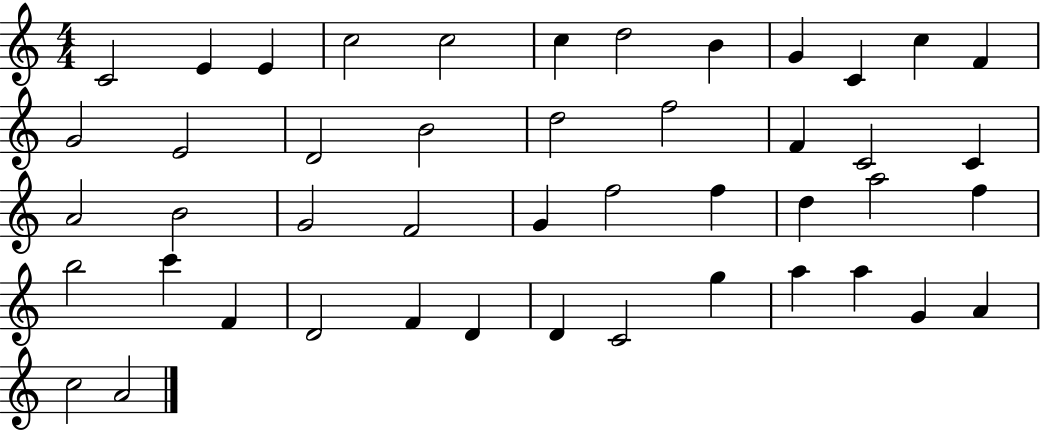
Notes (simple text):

C4/h E4/q E4/q C5/h C5/h C5/q D5/h B4/q G4/q C4/q C5/q F4/q G4/h E4/h D4/h B4/h D5/h F5/h F4/q C4/h C4/q A4/h B4/h G4/h F4/h G4/q F5/h F5/q D5/q A5/h F5/q B5/h C6/q F4/q D4/h F4/q D4/q D4/q C4/h G5/q A5/q A5/q G4/q A4/q C5/h A4/h